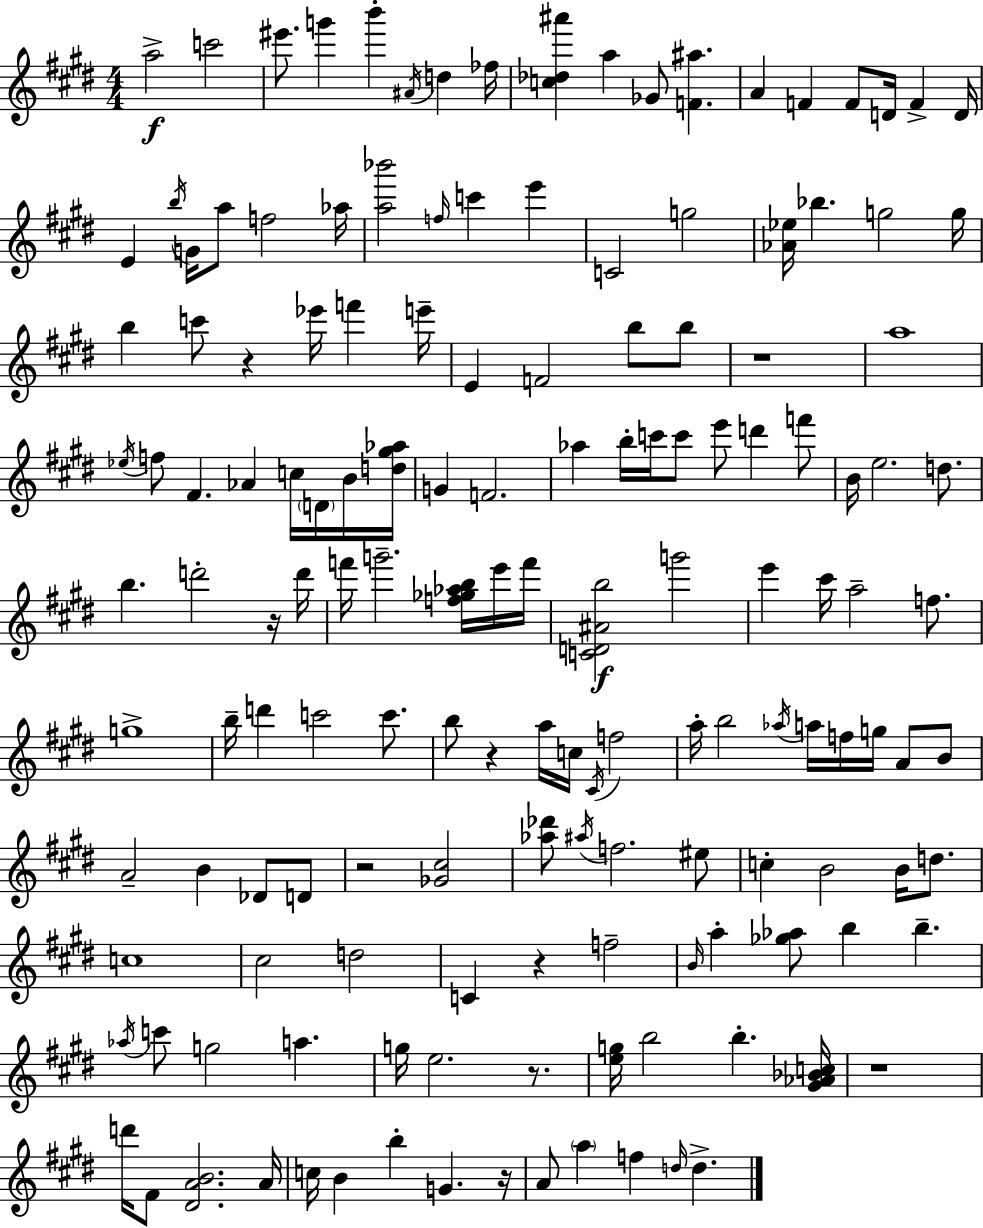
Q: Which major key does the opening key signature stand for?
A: E major